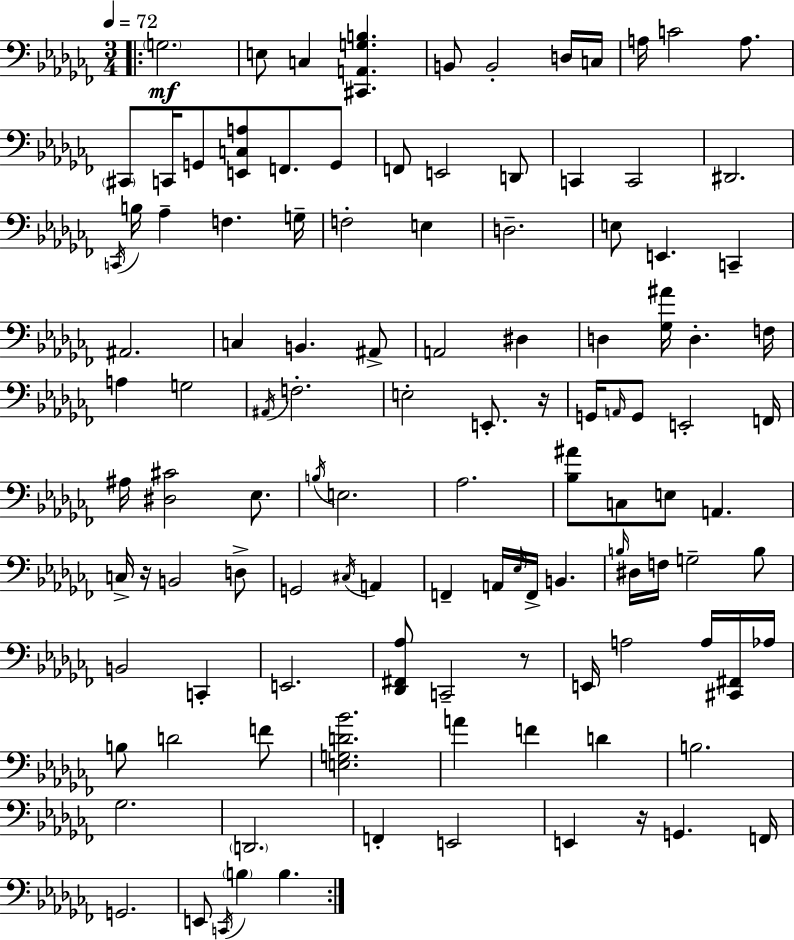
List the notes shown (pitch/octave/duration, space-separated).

G3/h. E3/e C3/q [C#2,A2,G3,B3]/q. B2/e B2/h D3/s C3/s A3/s C4/h A3/e. C#2/e C2/s G2/e [E2,C3,A3]/e F2/e. G2/e F2/e E2/h D2/e C2/q C2/h D#2/h. {C2/s} B3/s Ab3/q F3/q. G3/s F3/h E3/q D3/h. E3/e E2/q. C2/q A#2/h. C3/q B2/q. A#2/e A2/h D#3/q D3/q [Gb3,A#4]/s D3/q. F3/s A3/q G3/h {A#2/s} F3/h. E3/h E2/e. R/s G2/s {A2/s} G2/e E2/h F2/s A#3/s [D#3,C#4]/h Eb3/e. {B3/s} E3/h. Ab3/h. [Bb3,A#4]/e C3/e E3/e A2/q. C3/s R/s B2/h D3/e G2/h {C#3/s} A2/q F2/q A2/s {Eb3/s} F2/s B2/q. {B3/s} D#3/s F3/s G3/h B3/e B2/h C2/q E2/h. [Db2,F#2,Ab3]/e C2/h R/e E2/s A3/h A3/s [C#2,F#2]/s Ab3/s B3/e D4/h F4/e [E3,G3,D4,Bb4]/h. A4/q F4/q D4/q B3/h. Gb3/h. D2/h. F2/q E2/h E2/q R/s G2/q. F2/s G2/h. E2/e {C2/s} B3/q B3/q.